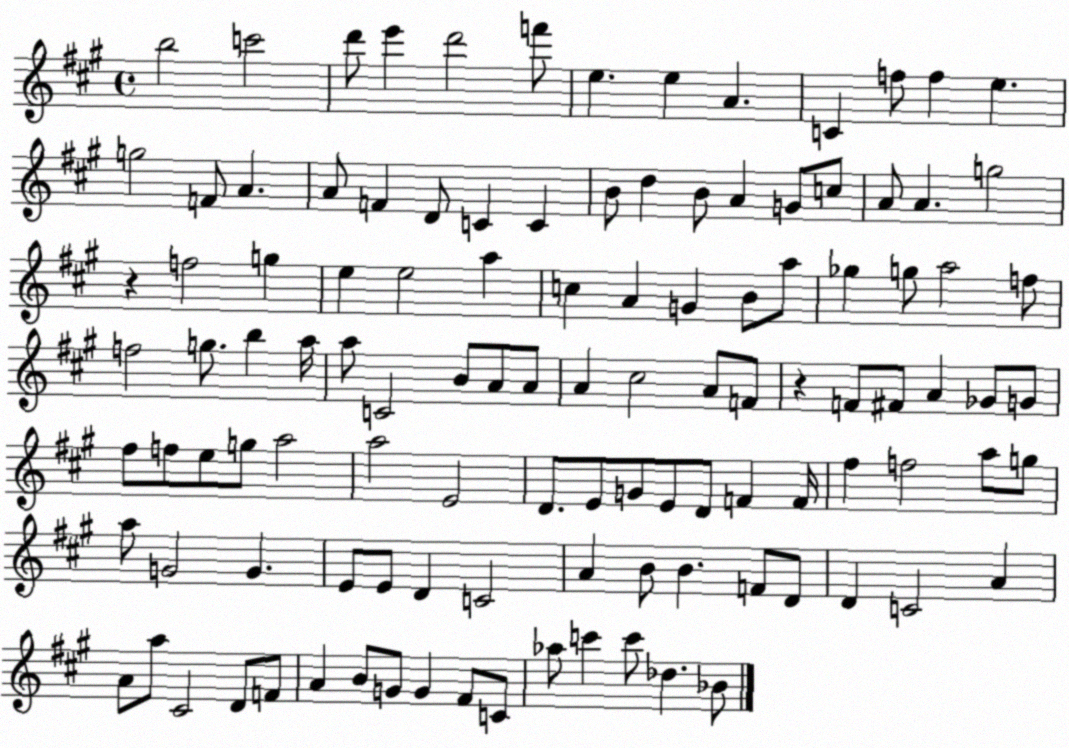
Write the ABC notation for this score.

X:1
T:
M:C
L:1/8
K:A
b4 =c'4 | d' e'2 d'4 =f' | e3 e2 A3 | =C2 =f =f2 e3 |
=g4 =F A3 | A =F2 D =C2 =C2 | B d2 B A2 =G =c | A A3 =g4 |
z2 =f4 =g2 | e2 e4 a2 | =c2 A2 =G2 B a | _g2 =g a4 =f |
=f4 =g3/2 b2 a/2 | a =C4 B A A | A2 c4 A =F | z2 =F ^F A2 _G =G |
f =f e =g a4 | a4 E4 | D3/2 E =G E D =F2 =F/2 | f2 =f4 a =g |
a =G4 =G3 | E E D2 =C4 | A2 B B3 =F D | D2 =C4 A2 |
A a C4 D =F | A2 B =G =G2 F =C | _a =c'2 =c' _d3 _B |]